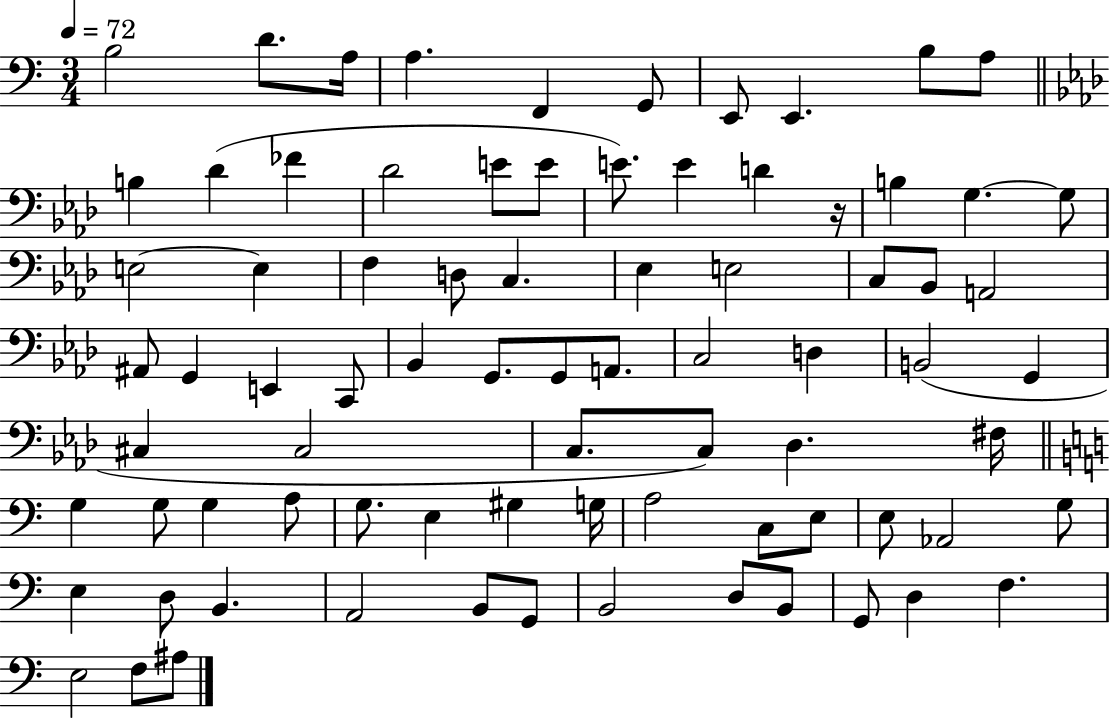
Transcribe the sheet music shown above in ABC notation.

X:1
T:
M:3/4
L:1/8
Q:1/4=72
K:C clef=bass
B,4 D3/2 A,/2 | A,3 F,,2 G,, | E,, E,,3 B, A, ||
K:Fm clef=bass
=B,2 (D2 _F2 | D4 =E =E | =E3/2) =E2 =D2 z/2 | =B,2 G,3- G, |
=E,4- =E,2 | F,2 =D, C,3 | E,2 =E,4 | C, B,, =A,,4 |
^A,, G,,2 =E,,2 C,, | B,,2 G,,3/2 G,, =A,,3/2 | C,4 =D,2 | (=B,,4 G,,2 |
^C,2 ^C,4 | C,3/2 C,) D,3 ^F,/2 ||
K:Am clef=bass
G,2 G, G,2 A, | G,3/2 E,2 ^G,2 =G,/2 | A,4 C, E, | E, _A,,4 G, |
E,2 D, B,,3 | A,,4 B,, G,, | B,,4 D, B,, | G,, D,2 F,3 |
E,4 F, ^A, |]